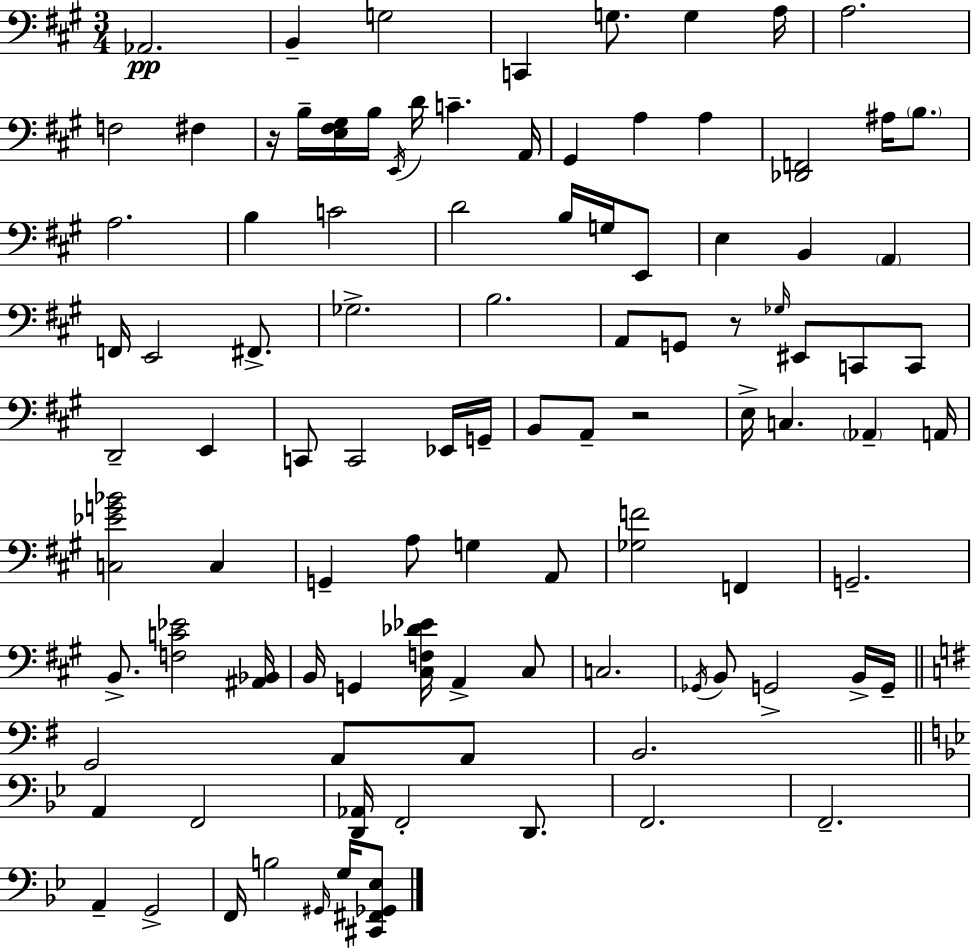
{
  \clef bass
  \numericTimeSignature
  \time 3/4
  \key a \major
  aes,2.\pp | b,4-- g2 | c,4 g8. g4 a16 | a2. | \break f2 fis4 | r16 b16-- <e fis gis>16 b16 \acciaccatura { e,16 } d'16 c'4.-- a,16 | gis,4 a4 a4 | <des, f,>2 ais16 \parenthesize b8. | \break a2. | b4 c'2 | d'2 b16 g16 e,8 | e4 b,4 \parenthesize a,4 | \break f,16 e,2 fis,8.-> | ges2.-> | b2. | a,8 g,8 r8 \grace { ges16 } eis,8 c,8 c,8 | \break d,2-- e,4 | c,8 c,2 ees,16 g,16-- | b,8 a,8-- r2 | e16-> c4. \parenthesize aes,4-- a,16 | \break <c ees' g' bes'>2 c4 | g,4-- a8 g4 a,8 | <ges f'>2 f,4 | g,2.-- | \break b,8.-> <f c' ees'>2 <ais, bes,>16 | b,16 g,4 <cis f des' ees'>16 a,4-> cis8 | c2. | \acciaccatura { ges,16 } b,8 g,2-> b,16-> g,16-- | \break \bar "||" \break \key g \major g,2 a,8 a,8 | b,2. | \bar "||" \break \key bes \major a,4 f,2 | <d, aes,>16 f,2-. d,8. | f,2. | f,2.-- | \break a,4-- g,2-> | f,16 b2 \grace { gis,16 } g16 <cis, fis, ges, ees>8 | \bar "|."
}